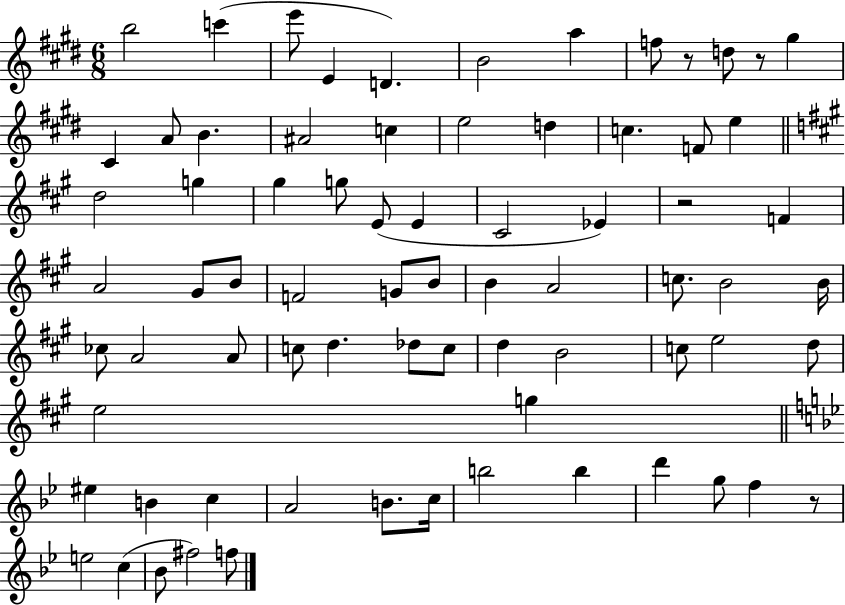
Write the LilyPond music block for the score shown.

{
  \clef treble
  \numericTimeSignature
  \time 6/8
  \key e \major
  b''2 c'''4( | e'''8 e'4 d'4.) | b'2 a''4 | f''8 r8 d''8 r8 gis''4 | \break cis'4 a'8 b'4. | ais'2 c''4 | e''2 d''4 | c''4. f'8 e''4 | \break \bar "||" \break \key a \major d''2 g''4 | gis''4 g''8 e'8( e'4 | cis'2 ees'4) | r2 f'4 | \break a'2 gis'8 b'8 | f'2 g'8 b'8 | b'4 a'2 | c''8. b'2 b'16 | \break ces''8 a'2 a'8 | c''8 d''4. des''8 c''8 | d''4 b'2 | c''8 e''2 d''8 | \break e''2 g''4 | \bar "||" \break \key bes \major eis''4 b'4 c''4 | a'2 b'8. c''16 | b''2 b''4 | d'''4 g''8 f''4 r8 | \break e''2 c''4( | bes'8 fis''2) f''8 | \bar "|."
}